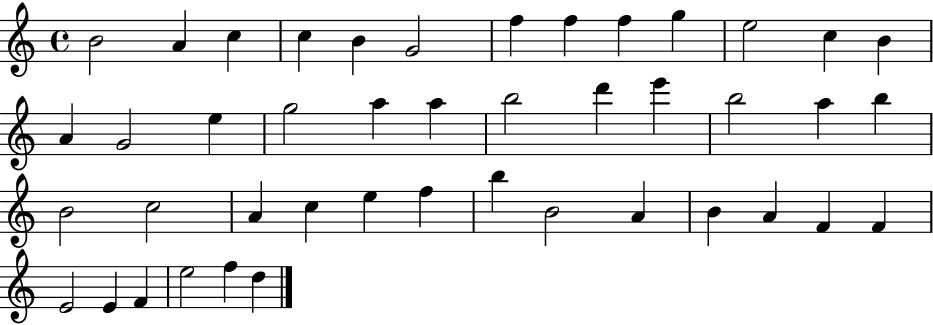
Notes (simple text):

B4/h A4/q C5/q C5/q B4/q G4/h F5/q F5/q F5/q G5/q E5/h C5/q B4/q A4/q G4/h E5/q G5/h A5/q A5/q B5/h D6/q E6/q B5/h A5/q B5/q B4/h C5/h A4/q C5/q E5/q F5/q B5/q B4/h A4/q B4/q A4/q F4/q F4/q E4/h E4/q F4/q E5/h F5/q D5/q